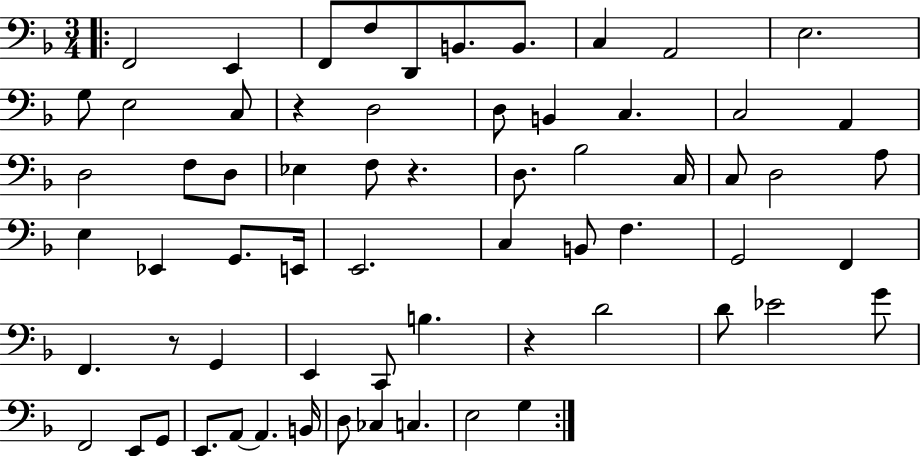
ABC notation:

X:1
T:
M:3/4
L:1/8
K:F clef=bass
|: F,,4 E,,2 | F,, F, D,, =B,,3/2 =B,,3/2 | C,2 A,,4 | E,6 |
G, E,4 C, | z2 D,4 | D, =B,,2 C,3 | C,4 A,,2 |
D,4 F, D, | _E,2 F, z3 | D,3/2 B,4 C,/2 | C, D,4 A, |
E,2 _E,,2 G,,3/2 =E,,/2 | E,,6 | C,2 =B,, F,3 | G,,4 F,,2 |
F,,3 z G,,2 | E,,2 C,, =B,3 | z2 D4 | D _E4 G |
F,,4 E,, G,, | E,,3/2 A,,- A,,3 =B,,/2 | D, _C,2 =C,3 | E,4 G,2 :|